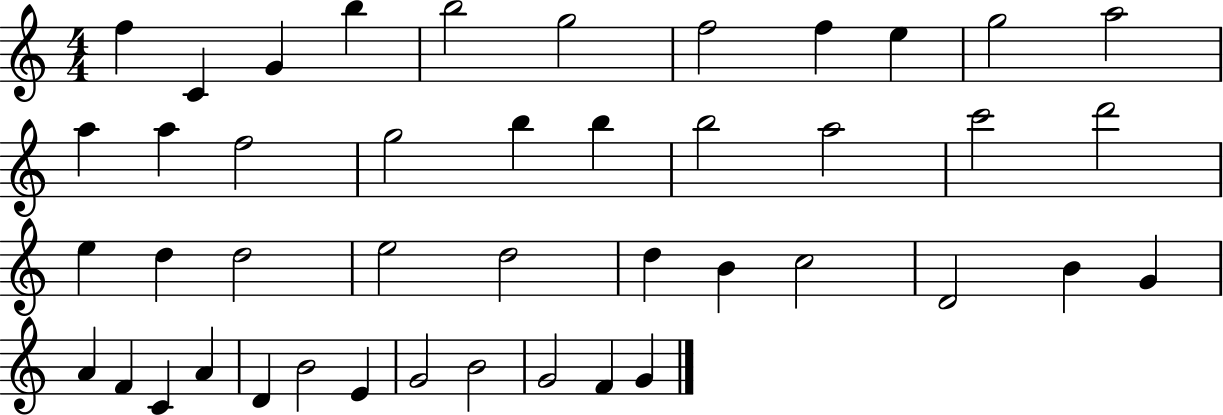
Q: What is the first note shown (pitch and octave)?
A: F5